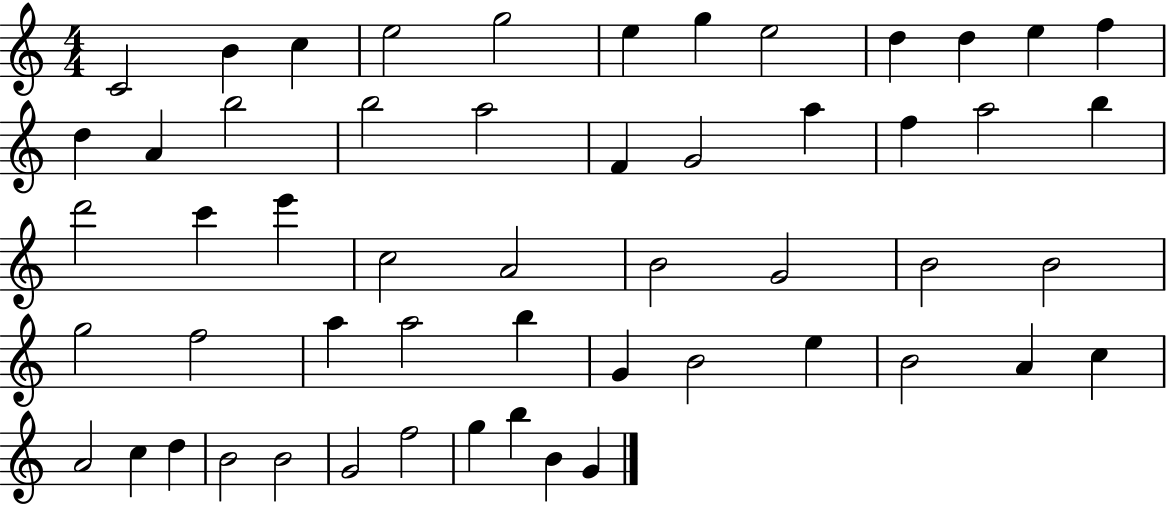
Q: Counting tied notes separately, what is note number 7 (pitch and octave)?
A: G5